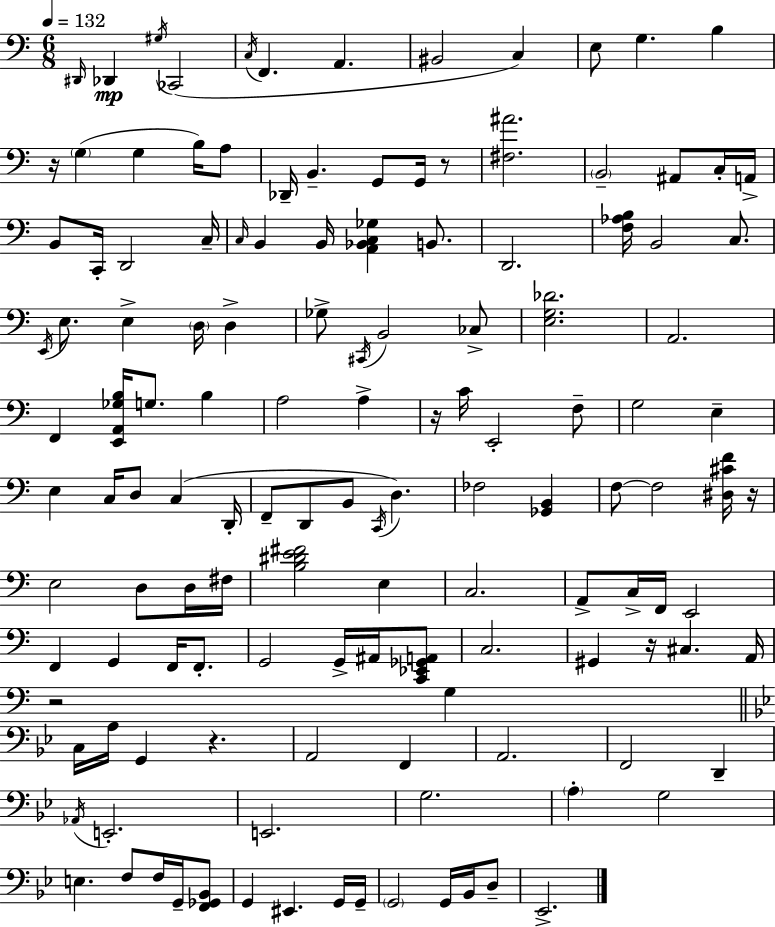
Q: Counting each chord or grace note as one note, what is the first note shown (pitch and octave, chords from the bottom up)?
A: D#2